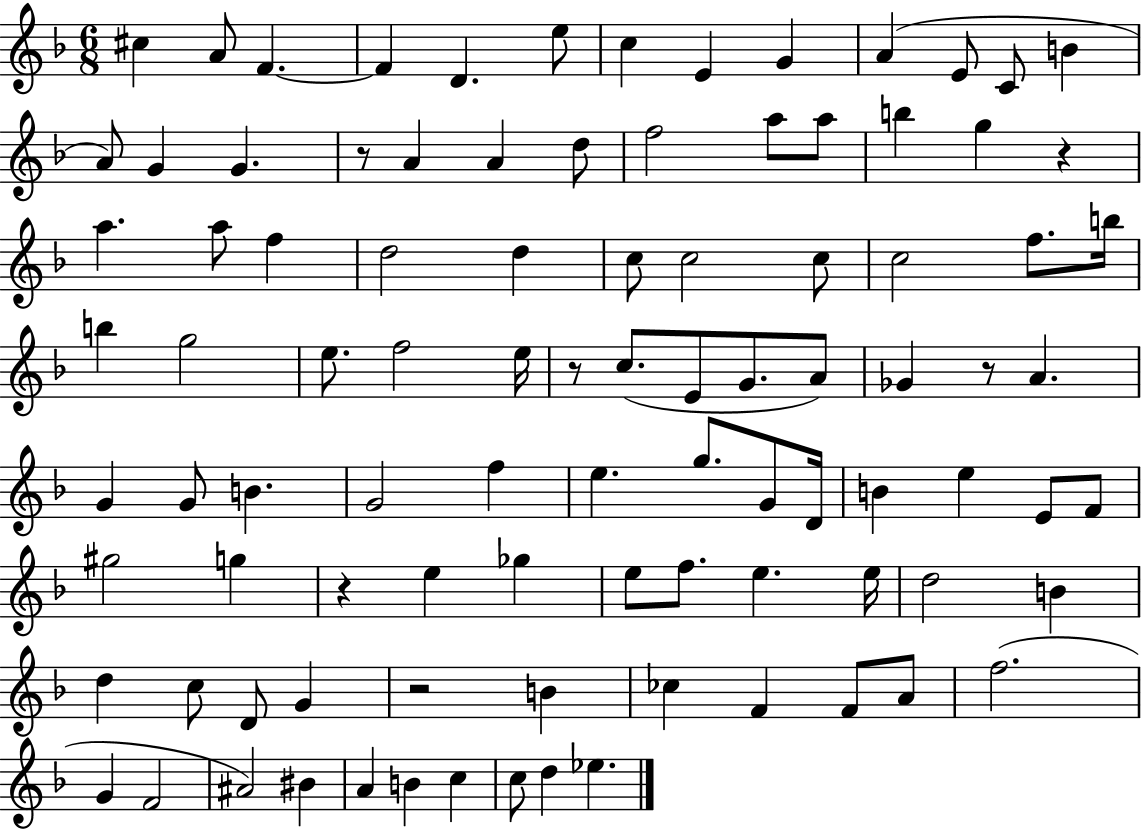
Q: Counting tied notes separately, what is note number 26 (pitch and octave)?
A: A5